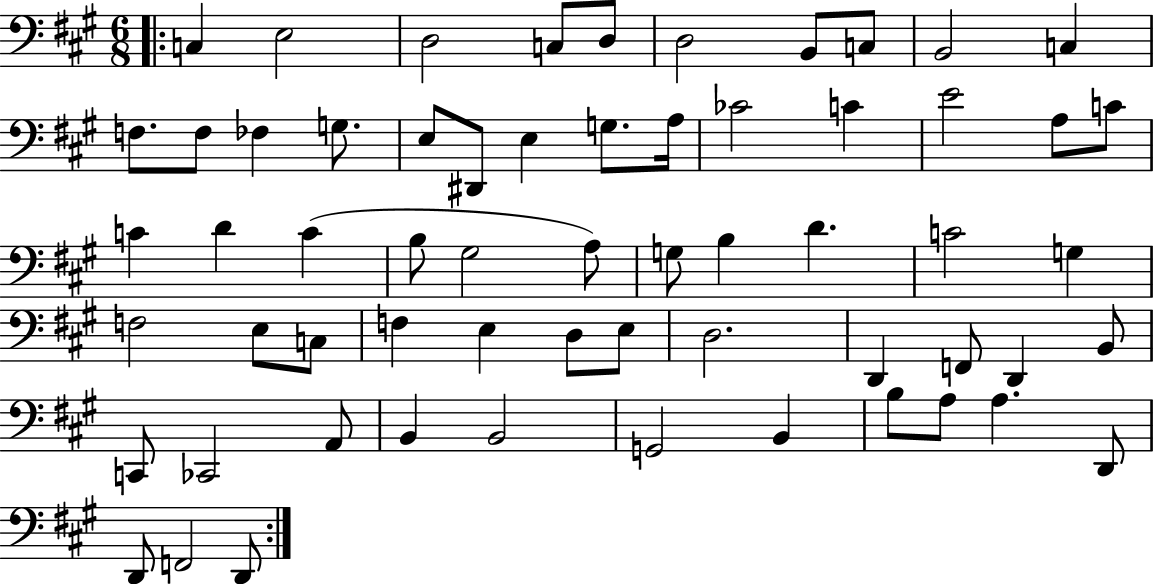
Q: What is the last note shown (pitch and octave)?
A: D2